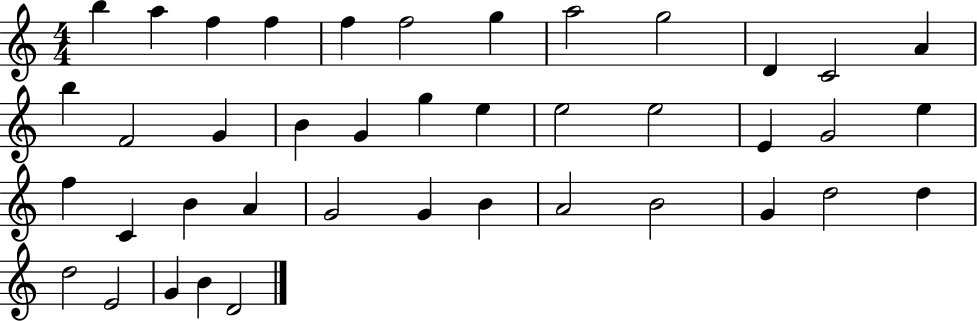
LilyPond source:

{
  \clef treble
  \numericTimeSignature
  \time 4/4
  \key c \major
  b''4 a''4 f''4 f''4 | f''4 f''2 g''4 | a''2 g''2 | d'4 c'2 a'4 | \break b''4 f'2 g'4 | b'4 g'4 g''4 e''4 | e''2 e''2 | e'4 g'2 e''4 | \break f''4 c'4 b'4 a'4 | g'2 g'4 b'4 | a'2 b'2 | g'4 d''2 d''4 | \break d''2 e'2 | g'4 b'4 d'2 | \bar "|."
}